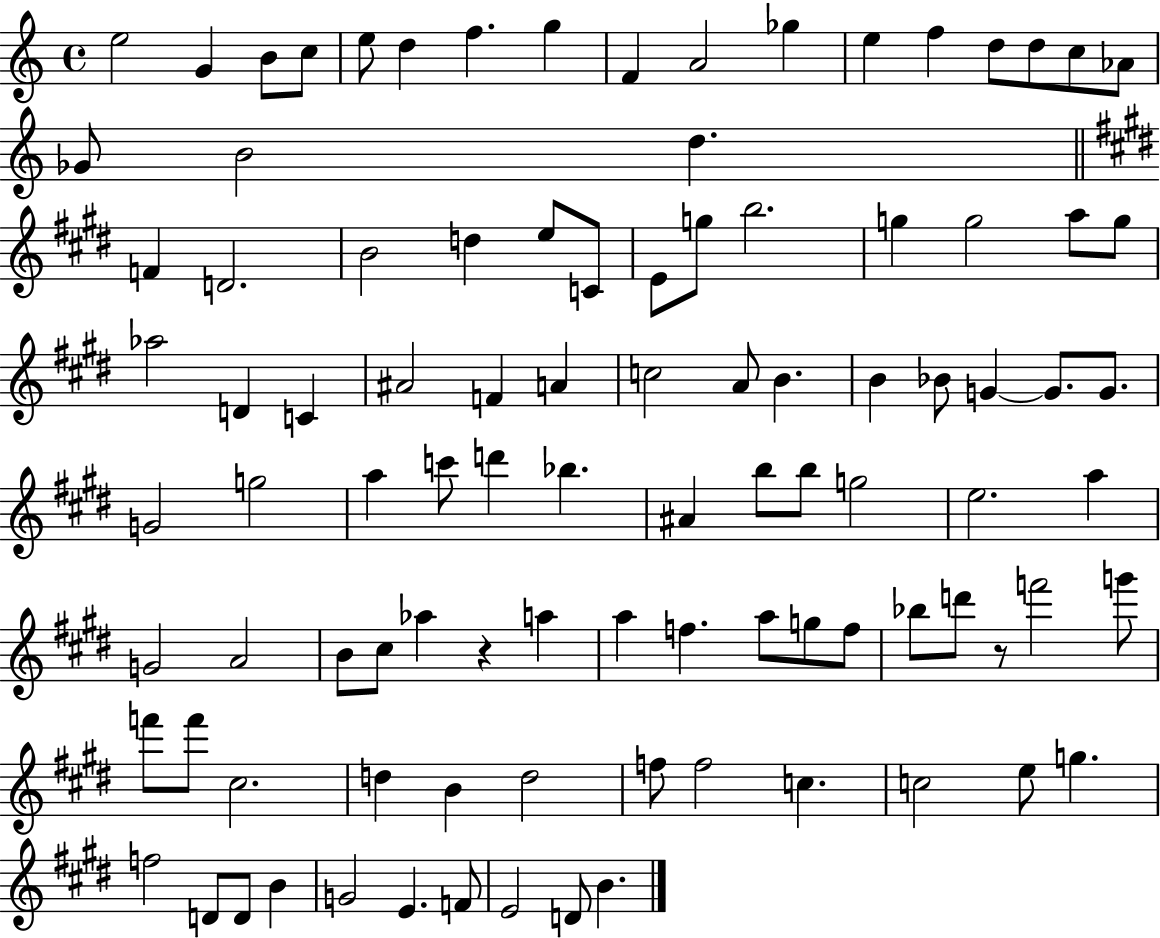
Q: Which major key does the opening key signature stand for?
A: C major